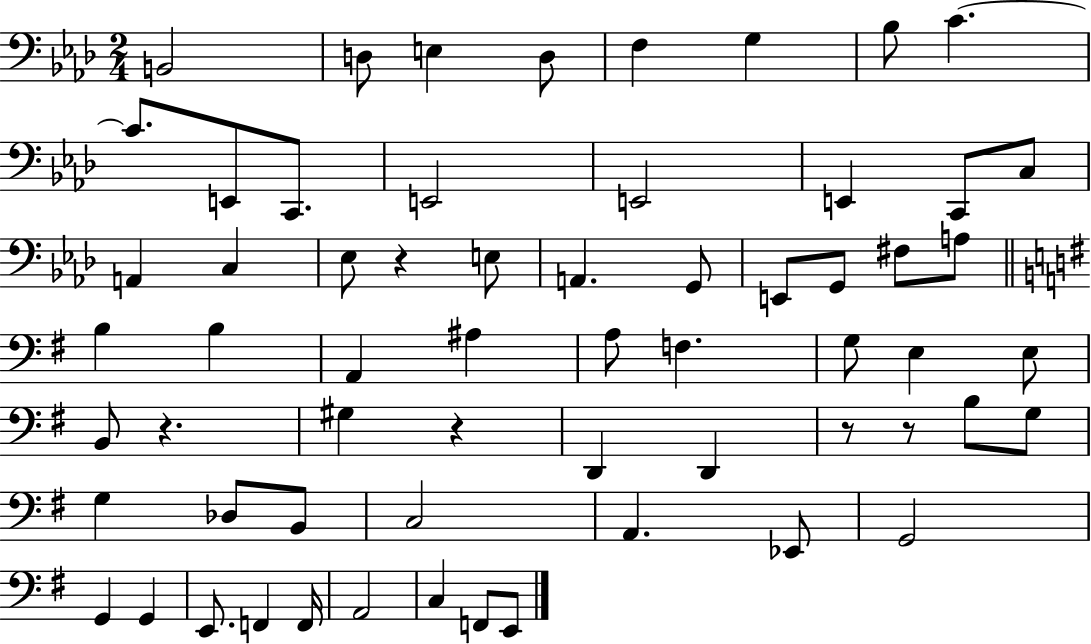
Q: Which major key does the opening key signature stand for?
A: Ab major